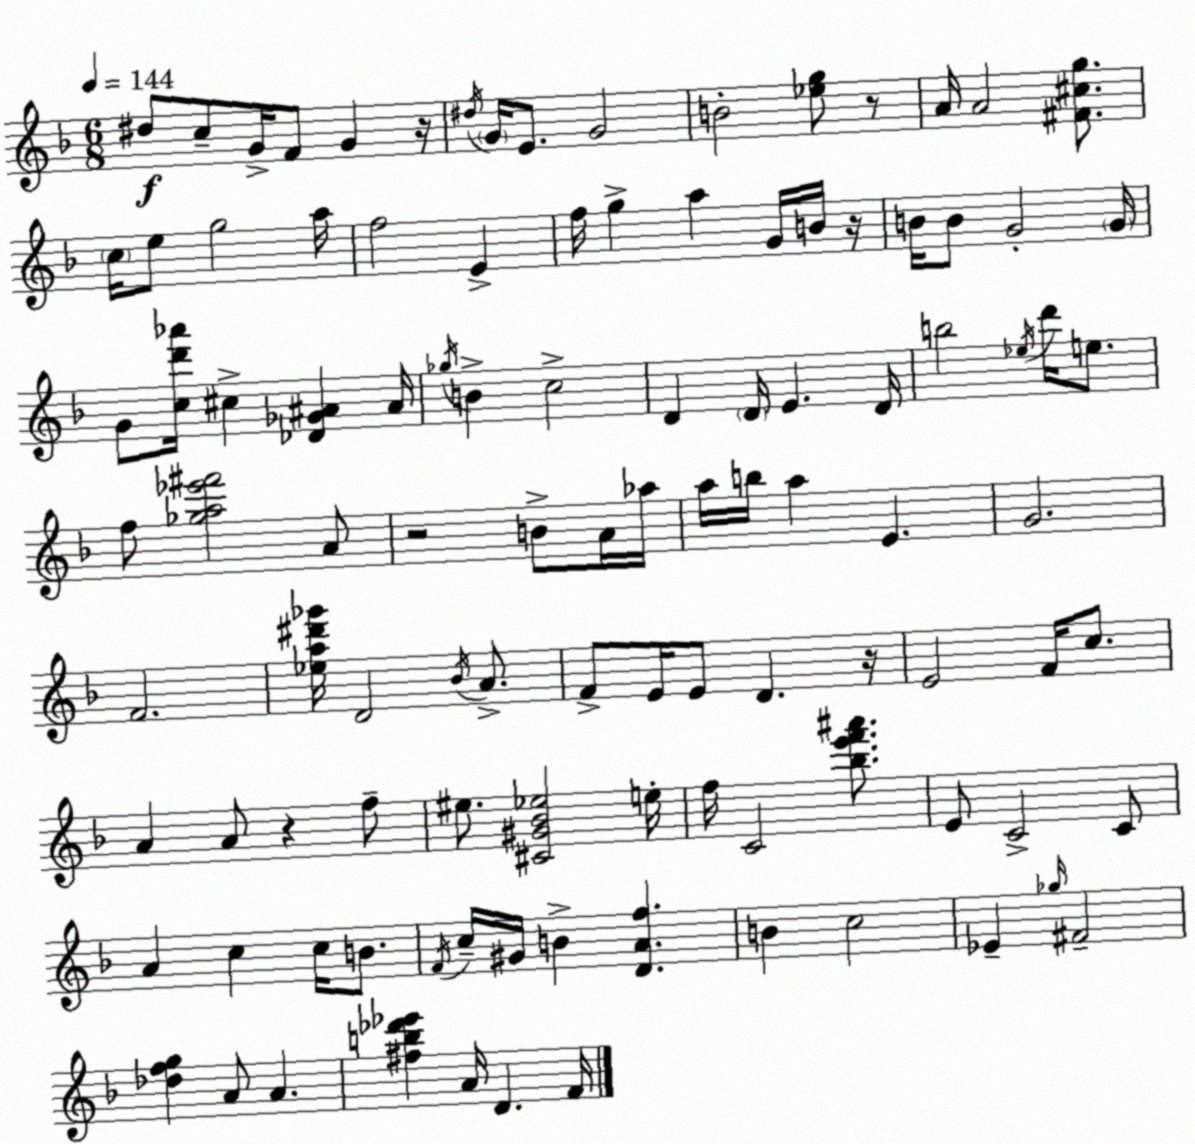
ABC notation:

X:1
T:
M:6/8
L:1/8
Q:1/4=144
K:Dm
!f!^d !tenuto!c !accent!G/2 F G2 z/2 | {/^d/2} G/2 E3/2 G4 | .=B4 [_eg] z | A/2 A4 [^F^cg]3/2 |
c/2 e g4 a/2 | f4 !accent!E2 | f/2 !accent!g2 a2 G/2 =B/2 z/2 | =B/2 =B .G4 G/2 |
G [cd'_a']/2 !accent!^c2 [_D_G^A]2 ^A/2 | {/_g/2} !accent!=B2 !accent!c4 | D2 D/2 E3 D/2 | =b4 {/_e/2} d'/2 =e3/2 |
f [_ga_e'^f']4 A | z4 !accent!=B A/2 _a/2 | a/2 =b/2 a2 E3 | G6 |
F6 | [_ea^d'_g']/2 =D4 {/B/2} !accent!A3/2 | !accent!F E/2 E D3 z/2 | E4 F/2 c3/2 |
A2 A z2 !tenuto!f | ^e3/2 [^C^GB_e]4 .=e/2 | f/2 C4 [be'f'^a']3/2 | E !accent!C4 C |
A2 c2 c/2 =B3/2 | {/F/2} !tenuto!c/2 ^G/2 !accent!=B2 [DAf]3 | =B2 c4 | !tenuto!_E2 {_g/2} !tenuto!^F4 |
[_dfg]2 A A3 | [^f=b_d'_e']2 A/2 =D3 =F/2 |]